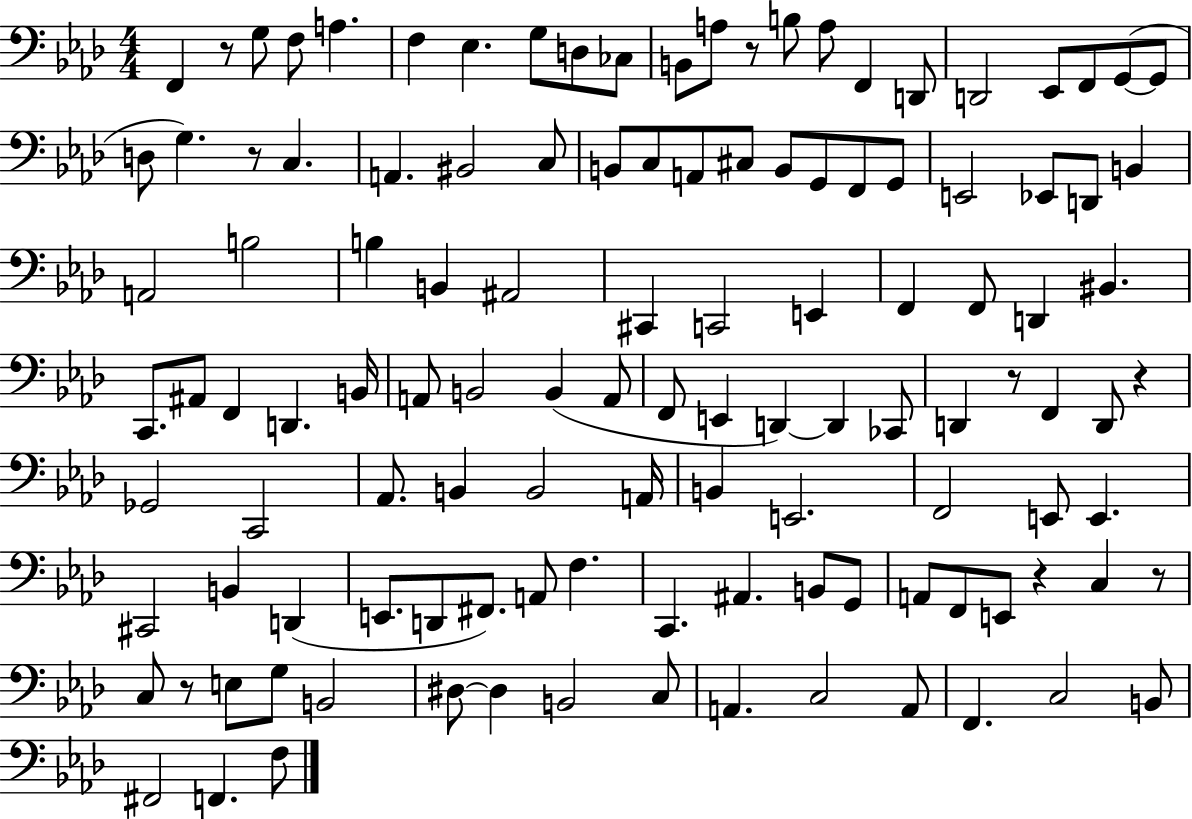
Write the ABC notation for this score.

X:1
T:
M:4/4
L:1/8
K:Ab clef=bass
F,,2 z G, F, =A,3 | F,2 E,3 G, =D, _C, | =B,, =A, z =B, =A, F,,2 =D,, | =D,,4 E,, F,, (G,,- G,, |
=D, G,3) z C,3 | =A,,3 ^B,,4 C, | =B,, C, =A,, ^C, =B,, G,, F,, G,, | =E,,4 _E,, =D,, =B,,2 |
=A,,4 =B,4 | =B,2 =B,,2 ^A,,4 | ^C,,2 =C,,4 =E,,2 | F,,2 F,, =D,,2 ^B,,3 |
C,,3/2 ^A,, F,,2 =D,,3 =B,,/2 | =A,, =B,,4 (=B,,2 =A,, | F,, =E,,2 =D,,2-) =D,,2 _C,, | =D,,2 z F,,2 =D,, z2 |
_G,,4 C,,4 | A,,3/2 =B,,2 =B,,4 =A,,/2 | =B,,2 =E,,6 | F,,4 =E,, =E,,3 |
^C,,4 =B,,2 (=D,,2 | =E,,3/2 =D,, ^F,,3/2) =A,, =F,3 | C,,3 ^A,,3 =B,, G,, | =A,, F,, =E,, z2 C,2 z |
C, z =E, G, =B,,4 | ^D,- ^D,2 =B,,4 C, | =A,,3 C,4 =A,, | F,,3 C,4 =B,, |
^F,,4 =F,,3 =F, |]